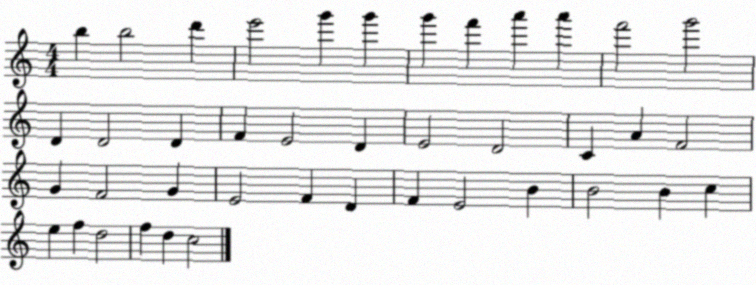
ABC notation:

X:1
T:
M:4/4
L:1/8
K:C
b2 b4 d'2 | e'4 g'2 g'2 | g'2 f'2 a'2 a'2 | f'4 g'4 |
D2 D4 D2 | F2 E4 D2 | E4 D4 | C2 A2 F4 |
G2 F4 G2 | E4 F2 D2 | F2 E4 B2 | B4 B2 c2 |
e2 f2 d4 | f2 d2 c4 |]